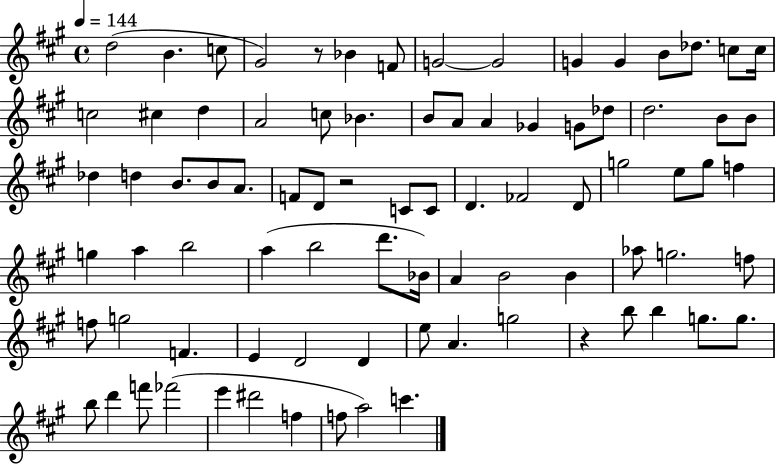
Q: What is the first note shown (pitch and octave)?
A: D5